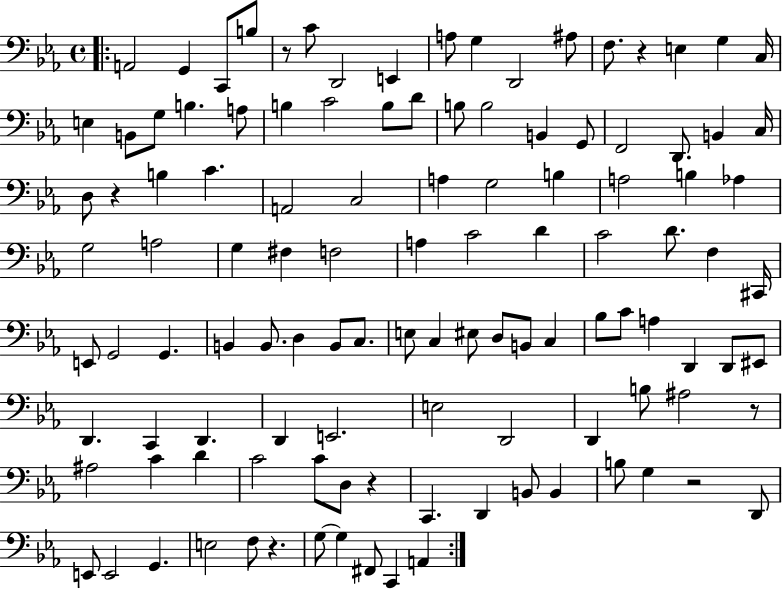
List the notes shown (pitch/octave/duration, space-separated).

A2/h G2/q C2/e B3/e R/e C4/e D2/h E2/q A3/e G3/q D2/h A#3/e F3/e. R/q E3/q G3/q C3/s E3/q B2/e G3/e B3/q. A3/e B3/q C4/h B3/e D4/e B3/e B3/h B2/q G2/e F2/h D2/e. B2/q C3/s D3/e R/q B3/q C4/q. A2/h C3/h A3/q G3/h B3/q A3/h B3/q Ab3/q G3/h A3/h G3/q F#3/q F3/h A3/q C4/h D4/q C4/h D4/e. F3/q C#2/s E2/e G2/h G2/q. B2/q B2/e. D3/q B2/e C3/e. E3/e C3/q E#3/e D3/e B2/e C3/q Bb3/e C4/e A3/q D2/q D2/e E#2/e D2/q. C2/q D2/q. D2/q E2/h. E3/h D2/h D2/q B3/e A#3/h R/e A#3/h C4/q D4/q C4/h C4/e D3/e R/q C2/q. D2/q B2/e B2/q B3/e G3/q R/h D2/e E2/e E2/h G2/q. E3/h F3/e R/q. G3/e G3/q F#2/e C2/q A2/q